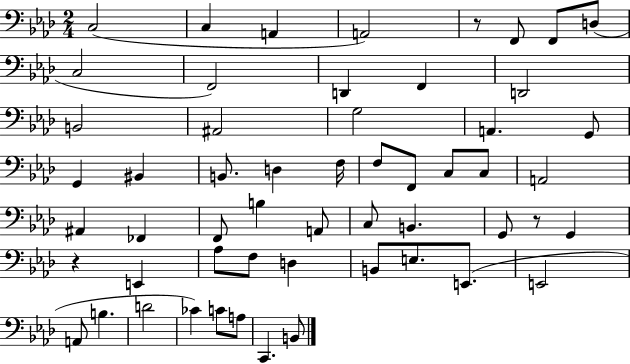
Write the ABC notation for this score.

X:1
T:
M:2/4
L:1/8
K:Ab clef=bass
(C,4 | C,2 =A,,2 | =A,,4) | z F,, F,, (=D, |
C,4 | F,,4) | =D,,2 F,,2 | =D,,4 |
=B,,4 | ^A,,4 | G,4 | =A,,3 G,, |
G,,2 ^B,,2 | =B,,3/2 =D,2 F,/2 | F, F,, C, C, | =A,,4 |
^A,,2 _F,,2 | F,, =B,2 =A,, | C, =B,,3 | G,, z G,,2 |
z2 =E,,2 | A, F, =D,2 | =B,, =E,3/2 (=E,,3/2 | =E,,4 |
=A,, =B,3 | =D4 | _C2) =C =A, | C,,3 =B,, |]